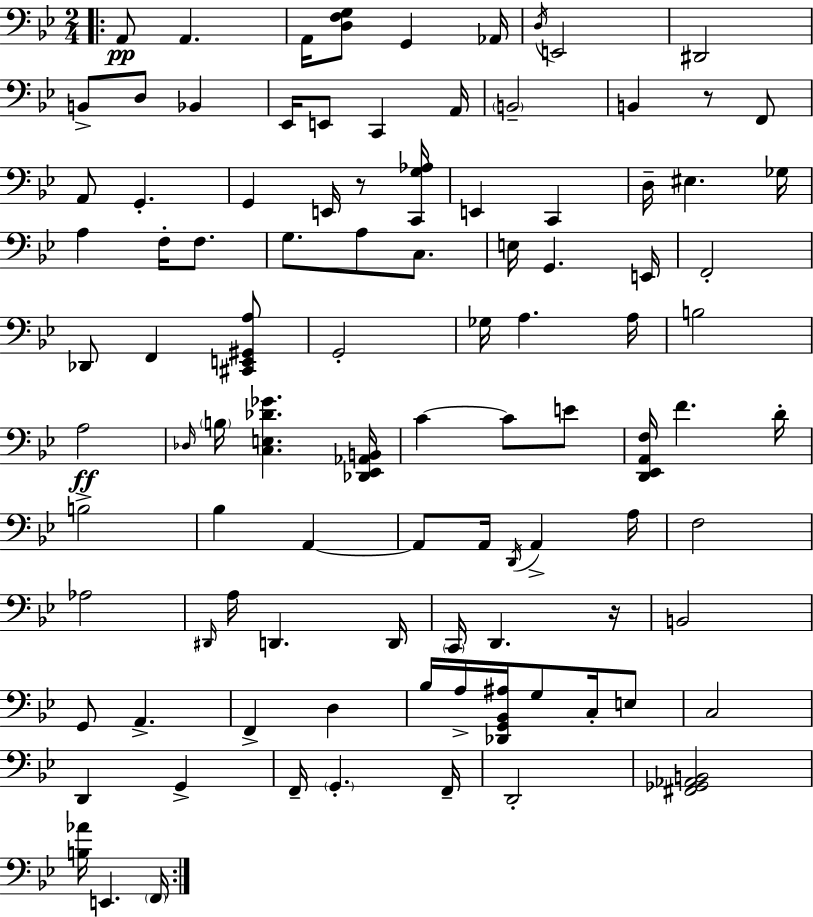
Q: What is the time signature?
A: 2/4